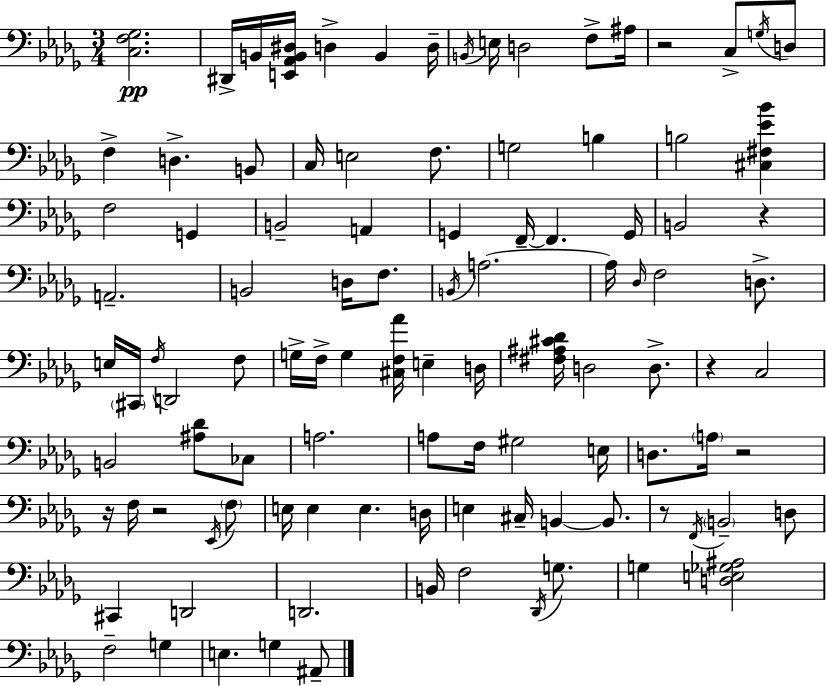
{
  \clef bass
  \numericTimeSignature
  \time 3/4
  \key bes \minor
  <c f ges>2.\pp | dis,16-> b,16 <e, aes, b, dis>16 d4-> b,4 d16-- | \acciaccatura { b,16 } e16 d2 f8-> ais16 | r2 c8-> \acciaccatura { g16 } d8 | \break f4-> d4.-> b,8 | c16 e2 f8. | g2 b4 | b2 <cis fis ees' bes'>4 | \break f2 g,4 | b,2-- a,4 | g,4 f,16--~ f,4. g,16 | b,2 r4 | \break a,2.-- | b,2 d16 f8. | \acciaccatura { b,16 } a2.~ | a16 \grace { des16 } f2 d8.-> | \break e16 \parenthesize cis,16 \acciaccatura { f16 } d,2 f8 | g16-> f16-> g4 <cis f aes'>16 e4-- d16 | <fis ais cis' des'>16 d2 d8.-> | r4 c2 | \break b,2 <ais des'>8 ces8 | a2. | a8 f16 gis2 e16 | d8. \parenthesize a16 r2 | \break r16 f16 r2 \acciaccatura { ees,16 } \parenthesize f8 | e16 e4 e4. d16 | e4 cis16-- b,4~ b,8. | r8 \acciaccatura { f,16 } \parenthesize b,2-- d8 | \break cis,4 d,2 | d,2. | b,16 f2 \acciaccatura { des,16 } g8. | g4 <d e ges ais>2 | \break f2-- g4 | e4. g4 ais,8-- | \bar "|."
}